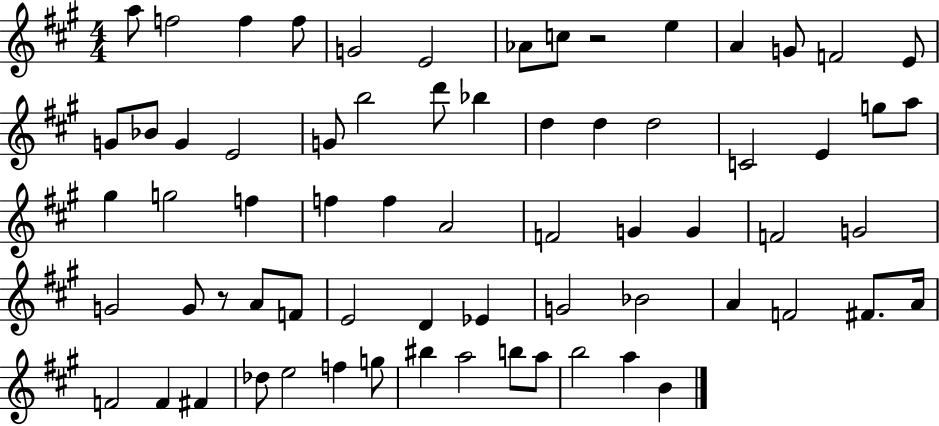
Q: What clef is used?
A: treble